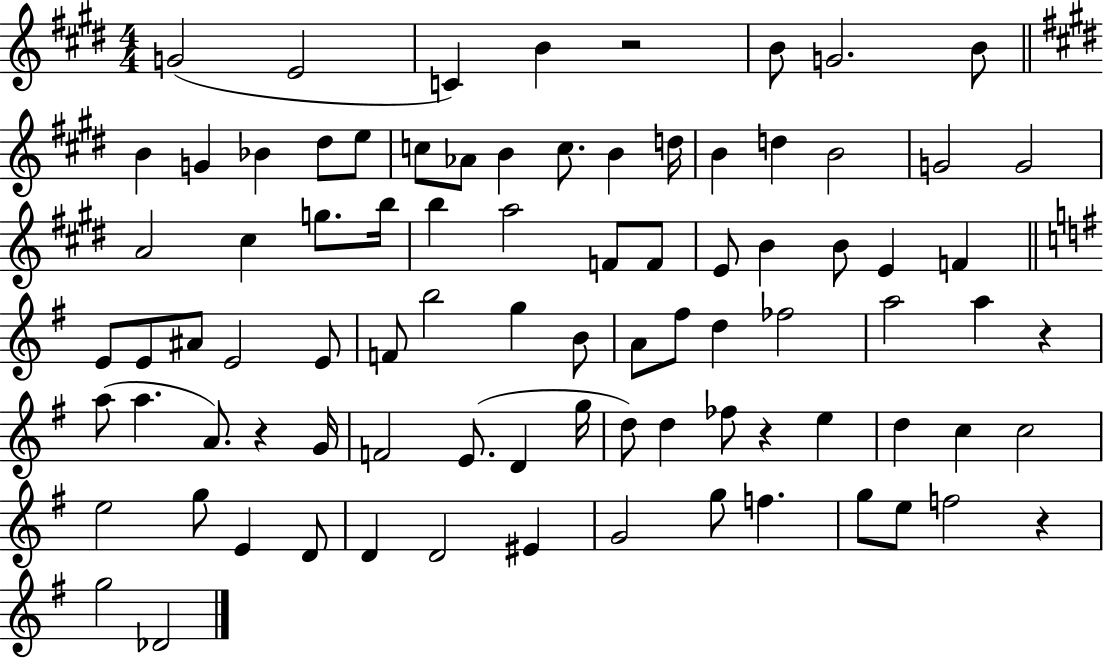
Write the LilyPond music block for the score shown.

{
  \clef treble
  \numericTimeSignature
  \time 4/4
  \key e \major
  g'2( e'2 | c'4) b'4 r2 | b'8 g'2. b'8 | \bar "||" \break \key e \major b'4 g'4 bes'4 dis''8 e''8 | c''8 aes'8 b'4 c''8. b'4 d''16 | b'4 d''4 b'2 | g'2 g'2 | \break a'2 cis''4 g''8. b''16 | b''4 a''2 f'8 f'8 | e'8 b'4 b'8 e'4 f'4 | \bar "||" \break \key g \major e'8 e'8 ais'8 e'2 e'8 | f'8 b''2 g''4 b'8 | a'8 fis''8 d''4 fes''2 | a''2 a''4 r4 | \break a''8( a''4. a'8.) r4 g'16 | f'2 e'8.( d'4 g''16 | d''8) d''4 fes''8 r4 e''4 | d''4 c''4 c''2 | \break e''2 g''8 e'4 d'8 | d'4 d'2 eis'4 | g'2 g''8 f''4. | g''8 e''8 f''2 r4 | \break g''2 des'2 | \bar "|."
}